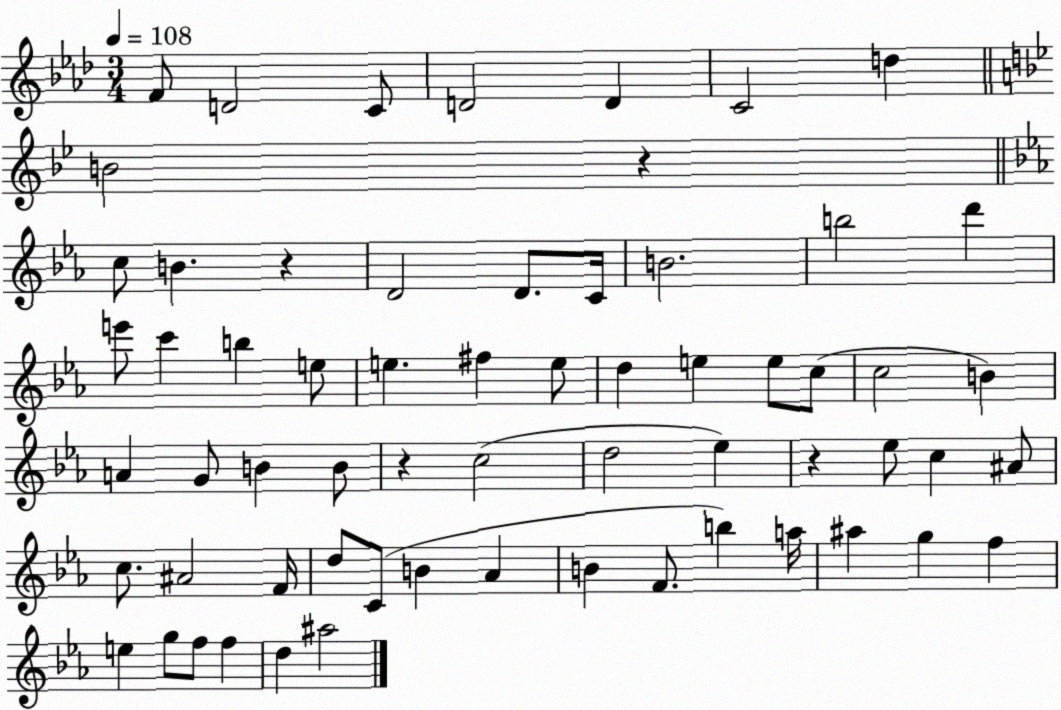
X:1
T:
M:3/4
L:1/8
Q:1/4=108
K:Ab
F =D4 C | =D4 =D2 | C4 =d2 ||
K:Bb
=B4 z2 ||
K:Eb
c =B3 z2 | D4 D3/2 C/2 | =B6 | =b4 d'2 |
=e' c'2 =b2 =e | =e3 ^f2 =e | d2 =e2 =e (c | c4 =B2) |
=A2 G =B2 =B | z2 (c4 | d4 e2) | z2 e c2 ^A |
c3/2 ^A4 F/2 | d (C =B2 A2 | =B2 F3/2 =b2) =a/2 | ^a2 g2 f2 |
=e2 g f f2 | d2 ^a4 |]